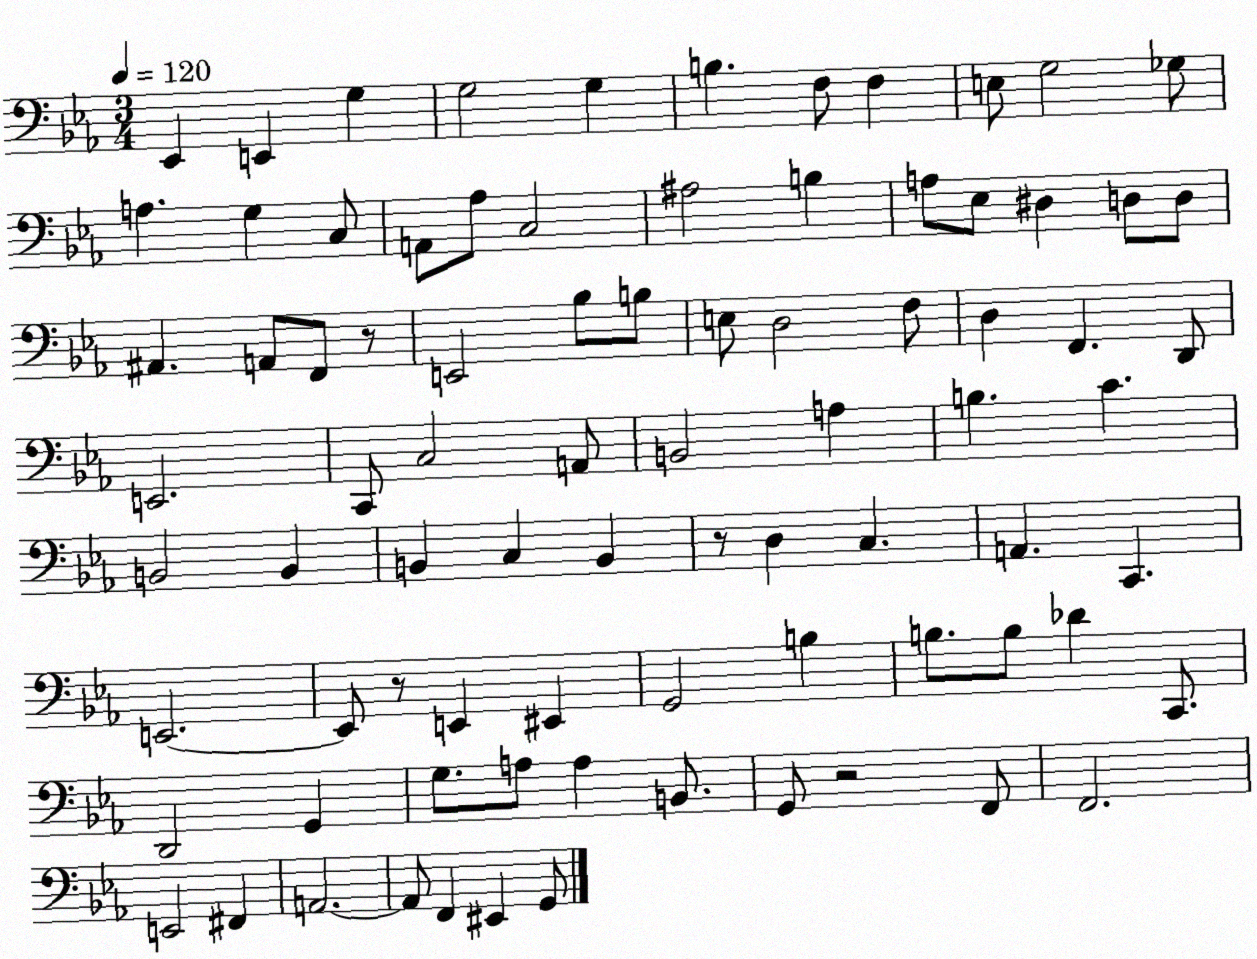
X:1
T:
M:3/4
L:1/8
Q:1/4=120
K:Eb clef=bass
E,,2 =E,,2 G,2 | G,4 G,2 | =B,3 F, F,2 | =E, G,4 _G, |
=A,3 G,2 C, | =A,, _A, C,4 | ^A,4 =B,2 | =A, E, ^D,2 =D, =D, |
^A,,3 =A,, F,, z | =E,,4 B, =B, | =E, D,4 F, | D,2 F,,3 D,, |
=E,,6 | C,, C,4 =A,, | =B,,4 =A,2 | =B,3 C3 |
=B,,4 =B,,2 | =B,,2 C,2 =B,,2 | z D,2 C,3 | =A,,3 C,,3 |
=E,,6- | =E,, z =E,,2 ^E,,2 | G,,4 =B,2 | =B,3/2 =B, _D2 C,,3/2 |
D,,4 G,,2 | G,3/2 =A, =A,2 =B,,3/2 | G,, z4 F,, | F,,6 |
=E,,4 ^F,,2 | =A,,6- | =A,, F,,2 ^E,,2 G,, |]